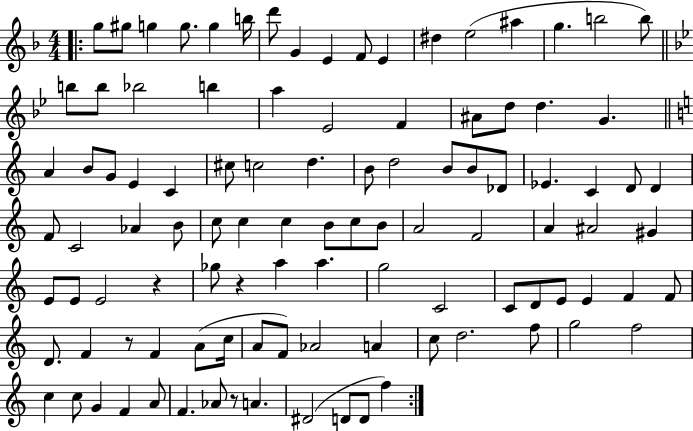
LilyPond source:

{
  \clef treble
  \numericTimeSignature
  \time 4/4
  \key f \major
  \repeat volta 2 { \bar ".|:" g''8 gis''8 g''4 g''8. g''4 b''16 | d'''8 g'4 e'4 f'8 e'4 | dis''4 e''2( ais''4 | g''4. b''2 b''8) | \break \bar "||" \break \key bes \major b''8 b''8 bes''2 b''4 | a''4 ees'2 f'4 | ais'8 d''8 d''4. g'4. | \bar "||" \break \key c \major a'4 b'8 g'8 e'4 c'4 | cis''8 c''2 d''4. | b'8 d''2 b'8 b'8 des'8 | ees'4. c'4 d'8 d'4 | \break f'8 c'2 aes'4 b'8 | c''8 c''4 c''4 b'8 c''8 b'8 | a'2 f'2 | a'4 ais'2 gis'4 | \break e'8 e'8 e'2 r4 | ges''8 r4 a''4 a''4. | g''2 c'2 | c'8 d'8 e'8 e'4 f'4 f'8 | \break d'8. f'4 r8 f'4 a'8( c''16 | a'8 f'8) aes'2 a'4 | c''8 d''2. f''8 | g''2 f''2 | \break c''4 c''8 g'4 f'4 a'8 | f'4. aes'8 r8 a'4. | dis'2( d'8 d'8 f''4) | }
}